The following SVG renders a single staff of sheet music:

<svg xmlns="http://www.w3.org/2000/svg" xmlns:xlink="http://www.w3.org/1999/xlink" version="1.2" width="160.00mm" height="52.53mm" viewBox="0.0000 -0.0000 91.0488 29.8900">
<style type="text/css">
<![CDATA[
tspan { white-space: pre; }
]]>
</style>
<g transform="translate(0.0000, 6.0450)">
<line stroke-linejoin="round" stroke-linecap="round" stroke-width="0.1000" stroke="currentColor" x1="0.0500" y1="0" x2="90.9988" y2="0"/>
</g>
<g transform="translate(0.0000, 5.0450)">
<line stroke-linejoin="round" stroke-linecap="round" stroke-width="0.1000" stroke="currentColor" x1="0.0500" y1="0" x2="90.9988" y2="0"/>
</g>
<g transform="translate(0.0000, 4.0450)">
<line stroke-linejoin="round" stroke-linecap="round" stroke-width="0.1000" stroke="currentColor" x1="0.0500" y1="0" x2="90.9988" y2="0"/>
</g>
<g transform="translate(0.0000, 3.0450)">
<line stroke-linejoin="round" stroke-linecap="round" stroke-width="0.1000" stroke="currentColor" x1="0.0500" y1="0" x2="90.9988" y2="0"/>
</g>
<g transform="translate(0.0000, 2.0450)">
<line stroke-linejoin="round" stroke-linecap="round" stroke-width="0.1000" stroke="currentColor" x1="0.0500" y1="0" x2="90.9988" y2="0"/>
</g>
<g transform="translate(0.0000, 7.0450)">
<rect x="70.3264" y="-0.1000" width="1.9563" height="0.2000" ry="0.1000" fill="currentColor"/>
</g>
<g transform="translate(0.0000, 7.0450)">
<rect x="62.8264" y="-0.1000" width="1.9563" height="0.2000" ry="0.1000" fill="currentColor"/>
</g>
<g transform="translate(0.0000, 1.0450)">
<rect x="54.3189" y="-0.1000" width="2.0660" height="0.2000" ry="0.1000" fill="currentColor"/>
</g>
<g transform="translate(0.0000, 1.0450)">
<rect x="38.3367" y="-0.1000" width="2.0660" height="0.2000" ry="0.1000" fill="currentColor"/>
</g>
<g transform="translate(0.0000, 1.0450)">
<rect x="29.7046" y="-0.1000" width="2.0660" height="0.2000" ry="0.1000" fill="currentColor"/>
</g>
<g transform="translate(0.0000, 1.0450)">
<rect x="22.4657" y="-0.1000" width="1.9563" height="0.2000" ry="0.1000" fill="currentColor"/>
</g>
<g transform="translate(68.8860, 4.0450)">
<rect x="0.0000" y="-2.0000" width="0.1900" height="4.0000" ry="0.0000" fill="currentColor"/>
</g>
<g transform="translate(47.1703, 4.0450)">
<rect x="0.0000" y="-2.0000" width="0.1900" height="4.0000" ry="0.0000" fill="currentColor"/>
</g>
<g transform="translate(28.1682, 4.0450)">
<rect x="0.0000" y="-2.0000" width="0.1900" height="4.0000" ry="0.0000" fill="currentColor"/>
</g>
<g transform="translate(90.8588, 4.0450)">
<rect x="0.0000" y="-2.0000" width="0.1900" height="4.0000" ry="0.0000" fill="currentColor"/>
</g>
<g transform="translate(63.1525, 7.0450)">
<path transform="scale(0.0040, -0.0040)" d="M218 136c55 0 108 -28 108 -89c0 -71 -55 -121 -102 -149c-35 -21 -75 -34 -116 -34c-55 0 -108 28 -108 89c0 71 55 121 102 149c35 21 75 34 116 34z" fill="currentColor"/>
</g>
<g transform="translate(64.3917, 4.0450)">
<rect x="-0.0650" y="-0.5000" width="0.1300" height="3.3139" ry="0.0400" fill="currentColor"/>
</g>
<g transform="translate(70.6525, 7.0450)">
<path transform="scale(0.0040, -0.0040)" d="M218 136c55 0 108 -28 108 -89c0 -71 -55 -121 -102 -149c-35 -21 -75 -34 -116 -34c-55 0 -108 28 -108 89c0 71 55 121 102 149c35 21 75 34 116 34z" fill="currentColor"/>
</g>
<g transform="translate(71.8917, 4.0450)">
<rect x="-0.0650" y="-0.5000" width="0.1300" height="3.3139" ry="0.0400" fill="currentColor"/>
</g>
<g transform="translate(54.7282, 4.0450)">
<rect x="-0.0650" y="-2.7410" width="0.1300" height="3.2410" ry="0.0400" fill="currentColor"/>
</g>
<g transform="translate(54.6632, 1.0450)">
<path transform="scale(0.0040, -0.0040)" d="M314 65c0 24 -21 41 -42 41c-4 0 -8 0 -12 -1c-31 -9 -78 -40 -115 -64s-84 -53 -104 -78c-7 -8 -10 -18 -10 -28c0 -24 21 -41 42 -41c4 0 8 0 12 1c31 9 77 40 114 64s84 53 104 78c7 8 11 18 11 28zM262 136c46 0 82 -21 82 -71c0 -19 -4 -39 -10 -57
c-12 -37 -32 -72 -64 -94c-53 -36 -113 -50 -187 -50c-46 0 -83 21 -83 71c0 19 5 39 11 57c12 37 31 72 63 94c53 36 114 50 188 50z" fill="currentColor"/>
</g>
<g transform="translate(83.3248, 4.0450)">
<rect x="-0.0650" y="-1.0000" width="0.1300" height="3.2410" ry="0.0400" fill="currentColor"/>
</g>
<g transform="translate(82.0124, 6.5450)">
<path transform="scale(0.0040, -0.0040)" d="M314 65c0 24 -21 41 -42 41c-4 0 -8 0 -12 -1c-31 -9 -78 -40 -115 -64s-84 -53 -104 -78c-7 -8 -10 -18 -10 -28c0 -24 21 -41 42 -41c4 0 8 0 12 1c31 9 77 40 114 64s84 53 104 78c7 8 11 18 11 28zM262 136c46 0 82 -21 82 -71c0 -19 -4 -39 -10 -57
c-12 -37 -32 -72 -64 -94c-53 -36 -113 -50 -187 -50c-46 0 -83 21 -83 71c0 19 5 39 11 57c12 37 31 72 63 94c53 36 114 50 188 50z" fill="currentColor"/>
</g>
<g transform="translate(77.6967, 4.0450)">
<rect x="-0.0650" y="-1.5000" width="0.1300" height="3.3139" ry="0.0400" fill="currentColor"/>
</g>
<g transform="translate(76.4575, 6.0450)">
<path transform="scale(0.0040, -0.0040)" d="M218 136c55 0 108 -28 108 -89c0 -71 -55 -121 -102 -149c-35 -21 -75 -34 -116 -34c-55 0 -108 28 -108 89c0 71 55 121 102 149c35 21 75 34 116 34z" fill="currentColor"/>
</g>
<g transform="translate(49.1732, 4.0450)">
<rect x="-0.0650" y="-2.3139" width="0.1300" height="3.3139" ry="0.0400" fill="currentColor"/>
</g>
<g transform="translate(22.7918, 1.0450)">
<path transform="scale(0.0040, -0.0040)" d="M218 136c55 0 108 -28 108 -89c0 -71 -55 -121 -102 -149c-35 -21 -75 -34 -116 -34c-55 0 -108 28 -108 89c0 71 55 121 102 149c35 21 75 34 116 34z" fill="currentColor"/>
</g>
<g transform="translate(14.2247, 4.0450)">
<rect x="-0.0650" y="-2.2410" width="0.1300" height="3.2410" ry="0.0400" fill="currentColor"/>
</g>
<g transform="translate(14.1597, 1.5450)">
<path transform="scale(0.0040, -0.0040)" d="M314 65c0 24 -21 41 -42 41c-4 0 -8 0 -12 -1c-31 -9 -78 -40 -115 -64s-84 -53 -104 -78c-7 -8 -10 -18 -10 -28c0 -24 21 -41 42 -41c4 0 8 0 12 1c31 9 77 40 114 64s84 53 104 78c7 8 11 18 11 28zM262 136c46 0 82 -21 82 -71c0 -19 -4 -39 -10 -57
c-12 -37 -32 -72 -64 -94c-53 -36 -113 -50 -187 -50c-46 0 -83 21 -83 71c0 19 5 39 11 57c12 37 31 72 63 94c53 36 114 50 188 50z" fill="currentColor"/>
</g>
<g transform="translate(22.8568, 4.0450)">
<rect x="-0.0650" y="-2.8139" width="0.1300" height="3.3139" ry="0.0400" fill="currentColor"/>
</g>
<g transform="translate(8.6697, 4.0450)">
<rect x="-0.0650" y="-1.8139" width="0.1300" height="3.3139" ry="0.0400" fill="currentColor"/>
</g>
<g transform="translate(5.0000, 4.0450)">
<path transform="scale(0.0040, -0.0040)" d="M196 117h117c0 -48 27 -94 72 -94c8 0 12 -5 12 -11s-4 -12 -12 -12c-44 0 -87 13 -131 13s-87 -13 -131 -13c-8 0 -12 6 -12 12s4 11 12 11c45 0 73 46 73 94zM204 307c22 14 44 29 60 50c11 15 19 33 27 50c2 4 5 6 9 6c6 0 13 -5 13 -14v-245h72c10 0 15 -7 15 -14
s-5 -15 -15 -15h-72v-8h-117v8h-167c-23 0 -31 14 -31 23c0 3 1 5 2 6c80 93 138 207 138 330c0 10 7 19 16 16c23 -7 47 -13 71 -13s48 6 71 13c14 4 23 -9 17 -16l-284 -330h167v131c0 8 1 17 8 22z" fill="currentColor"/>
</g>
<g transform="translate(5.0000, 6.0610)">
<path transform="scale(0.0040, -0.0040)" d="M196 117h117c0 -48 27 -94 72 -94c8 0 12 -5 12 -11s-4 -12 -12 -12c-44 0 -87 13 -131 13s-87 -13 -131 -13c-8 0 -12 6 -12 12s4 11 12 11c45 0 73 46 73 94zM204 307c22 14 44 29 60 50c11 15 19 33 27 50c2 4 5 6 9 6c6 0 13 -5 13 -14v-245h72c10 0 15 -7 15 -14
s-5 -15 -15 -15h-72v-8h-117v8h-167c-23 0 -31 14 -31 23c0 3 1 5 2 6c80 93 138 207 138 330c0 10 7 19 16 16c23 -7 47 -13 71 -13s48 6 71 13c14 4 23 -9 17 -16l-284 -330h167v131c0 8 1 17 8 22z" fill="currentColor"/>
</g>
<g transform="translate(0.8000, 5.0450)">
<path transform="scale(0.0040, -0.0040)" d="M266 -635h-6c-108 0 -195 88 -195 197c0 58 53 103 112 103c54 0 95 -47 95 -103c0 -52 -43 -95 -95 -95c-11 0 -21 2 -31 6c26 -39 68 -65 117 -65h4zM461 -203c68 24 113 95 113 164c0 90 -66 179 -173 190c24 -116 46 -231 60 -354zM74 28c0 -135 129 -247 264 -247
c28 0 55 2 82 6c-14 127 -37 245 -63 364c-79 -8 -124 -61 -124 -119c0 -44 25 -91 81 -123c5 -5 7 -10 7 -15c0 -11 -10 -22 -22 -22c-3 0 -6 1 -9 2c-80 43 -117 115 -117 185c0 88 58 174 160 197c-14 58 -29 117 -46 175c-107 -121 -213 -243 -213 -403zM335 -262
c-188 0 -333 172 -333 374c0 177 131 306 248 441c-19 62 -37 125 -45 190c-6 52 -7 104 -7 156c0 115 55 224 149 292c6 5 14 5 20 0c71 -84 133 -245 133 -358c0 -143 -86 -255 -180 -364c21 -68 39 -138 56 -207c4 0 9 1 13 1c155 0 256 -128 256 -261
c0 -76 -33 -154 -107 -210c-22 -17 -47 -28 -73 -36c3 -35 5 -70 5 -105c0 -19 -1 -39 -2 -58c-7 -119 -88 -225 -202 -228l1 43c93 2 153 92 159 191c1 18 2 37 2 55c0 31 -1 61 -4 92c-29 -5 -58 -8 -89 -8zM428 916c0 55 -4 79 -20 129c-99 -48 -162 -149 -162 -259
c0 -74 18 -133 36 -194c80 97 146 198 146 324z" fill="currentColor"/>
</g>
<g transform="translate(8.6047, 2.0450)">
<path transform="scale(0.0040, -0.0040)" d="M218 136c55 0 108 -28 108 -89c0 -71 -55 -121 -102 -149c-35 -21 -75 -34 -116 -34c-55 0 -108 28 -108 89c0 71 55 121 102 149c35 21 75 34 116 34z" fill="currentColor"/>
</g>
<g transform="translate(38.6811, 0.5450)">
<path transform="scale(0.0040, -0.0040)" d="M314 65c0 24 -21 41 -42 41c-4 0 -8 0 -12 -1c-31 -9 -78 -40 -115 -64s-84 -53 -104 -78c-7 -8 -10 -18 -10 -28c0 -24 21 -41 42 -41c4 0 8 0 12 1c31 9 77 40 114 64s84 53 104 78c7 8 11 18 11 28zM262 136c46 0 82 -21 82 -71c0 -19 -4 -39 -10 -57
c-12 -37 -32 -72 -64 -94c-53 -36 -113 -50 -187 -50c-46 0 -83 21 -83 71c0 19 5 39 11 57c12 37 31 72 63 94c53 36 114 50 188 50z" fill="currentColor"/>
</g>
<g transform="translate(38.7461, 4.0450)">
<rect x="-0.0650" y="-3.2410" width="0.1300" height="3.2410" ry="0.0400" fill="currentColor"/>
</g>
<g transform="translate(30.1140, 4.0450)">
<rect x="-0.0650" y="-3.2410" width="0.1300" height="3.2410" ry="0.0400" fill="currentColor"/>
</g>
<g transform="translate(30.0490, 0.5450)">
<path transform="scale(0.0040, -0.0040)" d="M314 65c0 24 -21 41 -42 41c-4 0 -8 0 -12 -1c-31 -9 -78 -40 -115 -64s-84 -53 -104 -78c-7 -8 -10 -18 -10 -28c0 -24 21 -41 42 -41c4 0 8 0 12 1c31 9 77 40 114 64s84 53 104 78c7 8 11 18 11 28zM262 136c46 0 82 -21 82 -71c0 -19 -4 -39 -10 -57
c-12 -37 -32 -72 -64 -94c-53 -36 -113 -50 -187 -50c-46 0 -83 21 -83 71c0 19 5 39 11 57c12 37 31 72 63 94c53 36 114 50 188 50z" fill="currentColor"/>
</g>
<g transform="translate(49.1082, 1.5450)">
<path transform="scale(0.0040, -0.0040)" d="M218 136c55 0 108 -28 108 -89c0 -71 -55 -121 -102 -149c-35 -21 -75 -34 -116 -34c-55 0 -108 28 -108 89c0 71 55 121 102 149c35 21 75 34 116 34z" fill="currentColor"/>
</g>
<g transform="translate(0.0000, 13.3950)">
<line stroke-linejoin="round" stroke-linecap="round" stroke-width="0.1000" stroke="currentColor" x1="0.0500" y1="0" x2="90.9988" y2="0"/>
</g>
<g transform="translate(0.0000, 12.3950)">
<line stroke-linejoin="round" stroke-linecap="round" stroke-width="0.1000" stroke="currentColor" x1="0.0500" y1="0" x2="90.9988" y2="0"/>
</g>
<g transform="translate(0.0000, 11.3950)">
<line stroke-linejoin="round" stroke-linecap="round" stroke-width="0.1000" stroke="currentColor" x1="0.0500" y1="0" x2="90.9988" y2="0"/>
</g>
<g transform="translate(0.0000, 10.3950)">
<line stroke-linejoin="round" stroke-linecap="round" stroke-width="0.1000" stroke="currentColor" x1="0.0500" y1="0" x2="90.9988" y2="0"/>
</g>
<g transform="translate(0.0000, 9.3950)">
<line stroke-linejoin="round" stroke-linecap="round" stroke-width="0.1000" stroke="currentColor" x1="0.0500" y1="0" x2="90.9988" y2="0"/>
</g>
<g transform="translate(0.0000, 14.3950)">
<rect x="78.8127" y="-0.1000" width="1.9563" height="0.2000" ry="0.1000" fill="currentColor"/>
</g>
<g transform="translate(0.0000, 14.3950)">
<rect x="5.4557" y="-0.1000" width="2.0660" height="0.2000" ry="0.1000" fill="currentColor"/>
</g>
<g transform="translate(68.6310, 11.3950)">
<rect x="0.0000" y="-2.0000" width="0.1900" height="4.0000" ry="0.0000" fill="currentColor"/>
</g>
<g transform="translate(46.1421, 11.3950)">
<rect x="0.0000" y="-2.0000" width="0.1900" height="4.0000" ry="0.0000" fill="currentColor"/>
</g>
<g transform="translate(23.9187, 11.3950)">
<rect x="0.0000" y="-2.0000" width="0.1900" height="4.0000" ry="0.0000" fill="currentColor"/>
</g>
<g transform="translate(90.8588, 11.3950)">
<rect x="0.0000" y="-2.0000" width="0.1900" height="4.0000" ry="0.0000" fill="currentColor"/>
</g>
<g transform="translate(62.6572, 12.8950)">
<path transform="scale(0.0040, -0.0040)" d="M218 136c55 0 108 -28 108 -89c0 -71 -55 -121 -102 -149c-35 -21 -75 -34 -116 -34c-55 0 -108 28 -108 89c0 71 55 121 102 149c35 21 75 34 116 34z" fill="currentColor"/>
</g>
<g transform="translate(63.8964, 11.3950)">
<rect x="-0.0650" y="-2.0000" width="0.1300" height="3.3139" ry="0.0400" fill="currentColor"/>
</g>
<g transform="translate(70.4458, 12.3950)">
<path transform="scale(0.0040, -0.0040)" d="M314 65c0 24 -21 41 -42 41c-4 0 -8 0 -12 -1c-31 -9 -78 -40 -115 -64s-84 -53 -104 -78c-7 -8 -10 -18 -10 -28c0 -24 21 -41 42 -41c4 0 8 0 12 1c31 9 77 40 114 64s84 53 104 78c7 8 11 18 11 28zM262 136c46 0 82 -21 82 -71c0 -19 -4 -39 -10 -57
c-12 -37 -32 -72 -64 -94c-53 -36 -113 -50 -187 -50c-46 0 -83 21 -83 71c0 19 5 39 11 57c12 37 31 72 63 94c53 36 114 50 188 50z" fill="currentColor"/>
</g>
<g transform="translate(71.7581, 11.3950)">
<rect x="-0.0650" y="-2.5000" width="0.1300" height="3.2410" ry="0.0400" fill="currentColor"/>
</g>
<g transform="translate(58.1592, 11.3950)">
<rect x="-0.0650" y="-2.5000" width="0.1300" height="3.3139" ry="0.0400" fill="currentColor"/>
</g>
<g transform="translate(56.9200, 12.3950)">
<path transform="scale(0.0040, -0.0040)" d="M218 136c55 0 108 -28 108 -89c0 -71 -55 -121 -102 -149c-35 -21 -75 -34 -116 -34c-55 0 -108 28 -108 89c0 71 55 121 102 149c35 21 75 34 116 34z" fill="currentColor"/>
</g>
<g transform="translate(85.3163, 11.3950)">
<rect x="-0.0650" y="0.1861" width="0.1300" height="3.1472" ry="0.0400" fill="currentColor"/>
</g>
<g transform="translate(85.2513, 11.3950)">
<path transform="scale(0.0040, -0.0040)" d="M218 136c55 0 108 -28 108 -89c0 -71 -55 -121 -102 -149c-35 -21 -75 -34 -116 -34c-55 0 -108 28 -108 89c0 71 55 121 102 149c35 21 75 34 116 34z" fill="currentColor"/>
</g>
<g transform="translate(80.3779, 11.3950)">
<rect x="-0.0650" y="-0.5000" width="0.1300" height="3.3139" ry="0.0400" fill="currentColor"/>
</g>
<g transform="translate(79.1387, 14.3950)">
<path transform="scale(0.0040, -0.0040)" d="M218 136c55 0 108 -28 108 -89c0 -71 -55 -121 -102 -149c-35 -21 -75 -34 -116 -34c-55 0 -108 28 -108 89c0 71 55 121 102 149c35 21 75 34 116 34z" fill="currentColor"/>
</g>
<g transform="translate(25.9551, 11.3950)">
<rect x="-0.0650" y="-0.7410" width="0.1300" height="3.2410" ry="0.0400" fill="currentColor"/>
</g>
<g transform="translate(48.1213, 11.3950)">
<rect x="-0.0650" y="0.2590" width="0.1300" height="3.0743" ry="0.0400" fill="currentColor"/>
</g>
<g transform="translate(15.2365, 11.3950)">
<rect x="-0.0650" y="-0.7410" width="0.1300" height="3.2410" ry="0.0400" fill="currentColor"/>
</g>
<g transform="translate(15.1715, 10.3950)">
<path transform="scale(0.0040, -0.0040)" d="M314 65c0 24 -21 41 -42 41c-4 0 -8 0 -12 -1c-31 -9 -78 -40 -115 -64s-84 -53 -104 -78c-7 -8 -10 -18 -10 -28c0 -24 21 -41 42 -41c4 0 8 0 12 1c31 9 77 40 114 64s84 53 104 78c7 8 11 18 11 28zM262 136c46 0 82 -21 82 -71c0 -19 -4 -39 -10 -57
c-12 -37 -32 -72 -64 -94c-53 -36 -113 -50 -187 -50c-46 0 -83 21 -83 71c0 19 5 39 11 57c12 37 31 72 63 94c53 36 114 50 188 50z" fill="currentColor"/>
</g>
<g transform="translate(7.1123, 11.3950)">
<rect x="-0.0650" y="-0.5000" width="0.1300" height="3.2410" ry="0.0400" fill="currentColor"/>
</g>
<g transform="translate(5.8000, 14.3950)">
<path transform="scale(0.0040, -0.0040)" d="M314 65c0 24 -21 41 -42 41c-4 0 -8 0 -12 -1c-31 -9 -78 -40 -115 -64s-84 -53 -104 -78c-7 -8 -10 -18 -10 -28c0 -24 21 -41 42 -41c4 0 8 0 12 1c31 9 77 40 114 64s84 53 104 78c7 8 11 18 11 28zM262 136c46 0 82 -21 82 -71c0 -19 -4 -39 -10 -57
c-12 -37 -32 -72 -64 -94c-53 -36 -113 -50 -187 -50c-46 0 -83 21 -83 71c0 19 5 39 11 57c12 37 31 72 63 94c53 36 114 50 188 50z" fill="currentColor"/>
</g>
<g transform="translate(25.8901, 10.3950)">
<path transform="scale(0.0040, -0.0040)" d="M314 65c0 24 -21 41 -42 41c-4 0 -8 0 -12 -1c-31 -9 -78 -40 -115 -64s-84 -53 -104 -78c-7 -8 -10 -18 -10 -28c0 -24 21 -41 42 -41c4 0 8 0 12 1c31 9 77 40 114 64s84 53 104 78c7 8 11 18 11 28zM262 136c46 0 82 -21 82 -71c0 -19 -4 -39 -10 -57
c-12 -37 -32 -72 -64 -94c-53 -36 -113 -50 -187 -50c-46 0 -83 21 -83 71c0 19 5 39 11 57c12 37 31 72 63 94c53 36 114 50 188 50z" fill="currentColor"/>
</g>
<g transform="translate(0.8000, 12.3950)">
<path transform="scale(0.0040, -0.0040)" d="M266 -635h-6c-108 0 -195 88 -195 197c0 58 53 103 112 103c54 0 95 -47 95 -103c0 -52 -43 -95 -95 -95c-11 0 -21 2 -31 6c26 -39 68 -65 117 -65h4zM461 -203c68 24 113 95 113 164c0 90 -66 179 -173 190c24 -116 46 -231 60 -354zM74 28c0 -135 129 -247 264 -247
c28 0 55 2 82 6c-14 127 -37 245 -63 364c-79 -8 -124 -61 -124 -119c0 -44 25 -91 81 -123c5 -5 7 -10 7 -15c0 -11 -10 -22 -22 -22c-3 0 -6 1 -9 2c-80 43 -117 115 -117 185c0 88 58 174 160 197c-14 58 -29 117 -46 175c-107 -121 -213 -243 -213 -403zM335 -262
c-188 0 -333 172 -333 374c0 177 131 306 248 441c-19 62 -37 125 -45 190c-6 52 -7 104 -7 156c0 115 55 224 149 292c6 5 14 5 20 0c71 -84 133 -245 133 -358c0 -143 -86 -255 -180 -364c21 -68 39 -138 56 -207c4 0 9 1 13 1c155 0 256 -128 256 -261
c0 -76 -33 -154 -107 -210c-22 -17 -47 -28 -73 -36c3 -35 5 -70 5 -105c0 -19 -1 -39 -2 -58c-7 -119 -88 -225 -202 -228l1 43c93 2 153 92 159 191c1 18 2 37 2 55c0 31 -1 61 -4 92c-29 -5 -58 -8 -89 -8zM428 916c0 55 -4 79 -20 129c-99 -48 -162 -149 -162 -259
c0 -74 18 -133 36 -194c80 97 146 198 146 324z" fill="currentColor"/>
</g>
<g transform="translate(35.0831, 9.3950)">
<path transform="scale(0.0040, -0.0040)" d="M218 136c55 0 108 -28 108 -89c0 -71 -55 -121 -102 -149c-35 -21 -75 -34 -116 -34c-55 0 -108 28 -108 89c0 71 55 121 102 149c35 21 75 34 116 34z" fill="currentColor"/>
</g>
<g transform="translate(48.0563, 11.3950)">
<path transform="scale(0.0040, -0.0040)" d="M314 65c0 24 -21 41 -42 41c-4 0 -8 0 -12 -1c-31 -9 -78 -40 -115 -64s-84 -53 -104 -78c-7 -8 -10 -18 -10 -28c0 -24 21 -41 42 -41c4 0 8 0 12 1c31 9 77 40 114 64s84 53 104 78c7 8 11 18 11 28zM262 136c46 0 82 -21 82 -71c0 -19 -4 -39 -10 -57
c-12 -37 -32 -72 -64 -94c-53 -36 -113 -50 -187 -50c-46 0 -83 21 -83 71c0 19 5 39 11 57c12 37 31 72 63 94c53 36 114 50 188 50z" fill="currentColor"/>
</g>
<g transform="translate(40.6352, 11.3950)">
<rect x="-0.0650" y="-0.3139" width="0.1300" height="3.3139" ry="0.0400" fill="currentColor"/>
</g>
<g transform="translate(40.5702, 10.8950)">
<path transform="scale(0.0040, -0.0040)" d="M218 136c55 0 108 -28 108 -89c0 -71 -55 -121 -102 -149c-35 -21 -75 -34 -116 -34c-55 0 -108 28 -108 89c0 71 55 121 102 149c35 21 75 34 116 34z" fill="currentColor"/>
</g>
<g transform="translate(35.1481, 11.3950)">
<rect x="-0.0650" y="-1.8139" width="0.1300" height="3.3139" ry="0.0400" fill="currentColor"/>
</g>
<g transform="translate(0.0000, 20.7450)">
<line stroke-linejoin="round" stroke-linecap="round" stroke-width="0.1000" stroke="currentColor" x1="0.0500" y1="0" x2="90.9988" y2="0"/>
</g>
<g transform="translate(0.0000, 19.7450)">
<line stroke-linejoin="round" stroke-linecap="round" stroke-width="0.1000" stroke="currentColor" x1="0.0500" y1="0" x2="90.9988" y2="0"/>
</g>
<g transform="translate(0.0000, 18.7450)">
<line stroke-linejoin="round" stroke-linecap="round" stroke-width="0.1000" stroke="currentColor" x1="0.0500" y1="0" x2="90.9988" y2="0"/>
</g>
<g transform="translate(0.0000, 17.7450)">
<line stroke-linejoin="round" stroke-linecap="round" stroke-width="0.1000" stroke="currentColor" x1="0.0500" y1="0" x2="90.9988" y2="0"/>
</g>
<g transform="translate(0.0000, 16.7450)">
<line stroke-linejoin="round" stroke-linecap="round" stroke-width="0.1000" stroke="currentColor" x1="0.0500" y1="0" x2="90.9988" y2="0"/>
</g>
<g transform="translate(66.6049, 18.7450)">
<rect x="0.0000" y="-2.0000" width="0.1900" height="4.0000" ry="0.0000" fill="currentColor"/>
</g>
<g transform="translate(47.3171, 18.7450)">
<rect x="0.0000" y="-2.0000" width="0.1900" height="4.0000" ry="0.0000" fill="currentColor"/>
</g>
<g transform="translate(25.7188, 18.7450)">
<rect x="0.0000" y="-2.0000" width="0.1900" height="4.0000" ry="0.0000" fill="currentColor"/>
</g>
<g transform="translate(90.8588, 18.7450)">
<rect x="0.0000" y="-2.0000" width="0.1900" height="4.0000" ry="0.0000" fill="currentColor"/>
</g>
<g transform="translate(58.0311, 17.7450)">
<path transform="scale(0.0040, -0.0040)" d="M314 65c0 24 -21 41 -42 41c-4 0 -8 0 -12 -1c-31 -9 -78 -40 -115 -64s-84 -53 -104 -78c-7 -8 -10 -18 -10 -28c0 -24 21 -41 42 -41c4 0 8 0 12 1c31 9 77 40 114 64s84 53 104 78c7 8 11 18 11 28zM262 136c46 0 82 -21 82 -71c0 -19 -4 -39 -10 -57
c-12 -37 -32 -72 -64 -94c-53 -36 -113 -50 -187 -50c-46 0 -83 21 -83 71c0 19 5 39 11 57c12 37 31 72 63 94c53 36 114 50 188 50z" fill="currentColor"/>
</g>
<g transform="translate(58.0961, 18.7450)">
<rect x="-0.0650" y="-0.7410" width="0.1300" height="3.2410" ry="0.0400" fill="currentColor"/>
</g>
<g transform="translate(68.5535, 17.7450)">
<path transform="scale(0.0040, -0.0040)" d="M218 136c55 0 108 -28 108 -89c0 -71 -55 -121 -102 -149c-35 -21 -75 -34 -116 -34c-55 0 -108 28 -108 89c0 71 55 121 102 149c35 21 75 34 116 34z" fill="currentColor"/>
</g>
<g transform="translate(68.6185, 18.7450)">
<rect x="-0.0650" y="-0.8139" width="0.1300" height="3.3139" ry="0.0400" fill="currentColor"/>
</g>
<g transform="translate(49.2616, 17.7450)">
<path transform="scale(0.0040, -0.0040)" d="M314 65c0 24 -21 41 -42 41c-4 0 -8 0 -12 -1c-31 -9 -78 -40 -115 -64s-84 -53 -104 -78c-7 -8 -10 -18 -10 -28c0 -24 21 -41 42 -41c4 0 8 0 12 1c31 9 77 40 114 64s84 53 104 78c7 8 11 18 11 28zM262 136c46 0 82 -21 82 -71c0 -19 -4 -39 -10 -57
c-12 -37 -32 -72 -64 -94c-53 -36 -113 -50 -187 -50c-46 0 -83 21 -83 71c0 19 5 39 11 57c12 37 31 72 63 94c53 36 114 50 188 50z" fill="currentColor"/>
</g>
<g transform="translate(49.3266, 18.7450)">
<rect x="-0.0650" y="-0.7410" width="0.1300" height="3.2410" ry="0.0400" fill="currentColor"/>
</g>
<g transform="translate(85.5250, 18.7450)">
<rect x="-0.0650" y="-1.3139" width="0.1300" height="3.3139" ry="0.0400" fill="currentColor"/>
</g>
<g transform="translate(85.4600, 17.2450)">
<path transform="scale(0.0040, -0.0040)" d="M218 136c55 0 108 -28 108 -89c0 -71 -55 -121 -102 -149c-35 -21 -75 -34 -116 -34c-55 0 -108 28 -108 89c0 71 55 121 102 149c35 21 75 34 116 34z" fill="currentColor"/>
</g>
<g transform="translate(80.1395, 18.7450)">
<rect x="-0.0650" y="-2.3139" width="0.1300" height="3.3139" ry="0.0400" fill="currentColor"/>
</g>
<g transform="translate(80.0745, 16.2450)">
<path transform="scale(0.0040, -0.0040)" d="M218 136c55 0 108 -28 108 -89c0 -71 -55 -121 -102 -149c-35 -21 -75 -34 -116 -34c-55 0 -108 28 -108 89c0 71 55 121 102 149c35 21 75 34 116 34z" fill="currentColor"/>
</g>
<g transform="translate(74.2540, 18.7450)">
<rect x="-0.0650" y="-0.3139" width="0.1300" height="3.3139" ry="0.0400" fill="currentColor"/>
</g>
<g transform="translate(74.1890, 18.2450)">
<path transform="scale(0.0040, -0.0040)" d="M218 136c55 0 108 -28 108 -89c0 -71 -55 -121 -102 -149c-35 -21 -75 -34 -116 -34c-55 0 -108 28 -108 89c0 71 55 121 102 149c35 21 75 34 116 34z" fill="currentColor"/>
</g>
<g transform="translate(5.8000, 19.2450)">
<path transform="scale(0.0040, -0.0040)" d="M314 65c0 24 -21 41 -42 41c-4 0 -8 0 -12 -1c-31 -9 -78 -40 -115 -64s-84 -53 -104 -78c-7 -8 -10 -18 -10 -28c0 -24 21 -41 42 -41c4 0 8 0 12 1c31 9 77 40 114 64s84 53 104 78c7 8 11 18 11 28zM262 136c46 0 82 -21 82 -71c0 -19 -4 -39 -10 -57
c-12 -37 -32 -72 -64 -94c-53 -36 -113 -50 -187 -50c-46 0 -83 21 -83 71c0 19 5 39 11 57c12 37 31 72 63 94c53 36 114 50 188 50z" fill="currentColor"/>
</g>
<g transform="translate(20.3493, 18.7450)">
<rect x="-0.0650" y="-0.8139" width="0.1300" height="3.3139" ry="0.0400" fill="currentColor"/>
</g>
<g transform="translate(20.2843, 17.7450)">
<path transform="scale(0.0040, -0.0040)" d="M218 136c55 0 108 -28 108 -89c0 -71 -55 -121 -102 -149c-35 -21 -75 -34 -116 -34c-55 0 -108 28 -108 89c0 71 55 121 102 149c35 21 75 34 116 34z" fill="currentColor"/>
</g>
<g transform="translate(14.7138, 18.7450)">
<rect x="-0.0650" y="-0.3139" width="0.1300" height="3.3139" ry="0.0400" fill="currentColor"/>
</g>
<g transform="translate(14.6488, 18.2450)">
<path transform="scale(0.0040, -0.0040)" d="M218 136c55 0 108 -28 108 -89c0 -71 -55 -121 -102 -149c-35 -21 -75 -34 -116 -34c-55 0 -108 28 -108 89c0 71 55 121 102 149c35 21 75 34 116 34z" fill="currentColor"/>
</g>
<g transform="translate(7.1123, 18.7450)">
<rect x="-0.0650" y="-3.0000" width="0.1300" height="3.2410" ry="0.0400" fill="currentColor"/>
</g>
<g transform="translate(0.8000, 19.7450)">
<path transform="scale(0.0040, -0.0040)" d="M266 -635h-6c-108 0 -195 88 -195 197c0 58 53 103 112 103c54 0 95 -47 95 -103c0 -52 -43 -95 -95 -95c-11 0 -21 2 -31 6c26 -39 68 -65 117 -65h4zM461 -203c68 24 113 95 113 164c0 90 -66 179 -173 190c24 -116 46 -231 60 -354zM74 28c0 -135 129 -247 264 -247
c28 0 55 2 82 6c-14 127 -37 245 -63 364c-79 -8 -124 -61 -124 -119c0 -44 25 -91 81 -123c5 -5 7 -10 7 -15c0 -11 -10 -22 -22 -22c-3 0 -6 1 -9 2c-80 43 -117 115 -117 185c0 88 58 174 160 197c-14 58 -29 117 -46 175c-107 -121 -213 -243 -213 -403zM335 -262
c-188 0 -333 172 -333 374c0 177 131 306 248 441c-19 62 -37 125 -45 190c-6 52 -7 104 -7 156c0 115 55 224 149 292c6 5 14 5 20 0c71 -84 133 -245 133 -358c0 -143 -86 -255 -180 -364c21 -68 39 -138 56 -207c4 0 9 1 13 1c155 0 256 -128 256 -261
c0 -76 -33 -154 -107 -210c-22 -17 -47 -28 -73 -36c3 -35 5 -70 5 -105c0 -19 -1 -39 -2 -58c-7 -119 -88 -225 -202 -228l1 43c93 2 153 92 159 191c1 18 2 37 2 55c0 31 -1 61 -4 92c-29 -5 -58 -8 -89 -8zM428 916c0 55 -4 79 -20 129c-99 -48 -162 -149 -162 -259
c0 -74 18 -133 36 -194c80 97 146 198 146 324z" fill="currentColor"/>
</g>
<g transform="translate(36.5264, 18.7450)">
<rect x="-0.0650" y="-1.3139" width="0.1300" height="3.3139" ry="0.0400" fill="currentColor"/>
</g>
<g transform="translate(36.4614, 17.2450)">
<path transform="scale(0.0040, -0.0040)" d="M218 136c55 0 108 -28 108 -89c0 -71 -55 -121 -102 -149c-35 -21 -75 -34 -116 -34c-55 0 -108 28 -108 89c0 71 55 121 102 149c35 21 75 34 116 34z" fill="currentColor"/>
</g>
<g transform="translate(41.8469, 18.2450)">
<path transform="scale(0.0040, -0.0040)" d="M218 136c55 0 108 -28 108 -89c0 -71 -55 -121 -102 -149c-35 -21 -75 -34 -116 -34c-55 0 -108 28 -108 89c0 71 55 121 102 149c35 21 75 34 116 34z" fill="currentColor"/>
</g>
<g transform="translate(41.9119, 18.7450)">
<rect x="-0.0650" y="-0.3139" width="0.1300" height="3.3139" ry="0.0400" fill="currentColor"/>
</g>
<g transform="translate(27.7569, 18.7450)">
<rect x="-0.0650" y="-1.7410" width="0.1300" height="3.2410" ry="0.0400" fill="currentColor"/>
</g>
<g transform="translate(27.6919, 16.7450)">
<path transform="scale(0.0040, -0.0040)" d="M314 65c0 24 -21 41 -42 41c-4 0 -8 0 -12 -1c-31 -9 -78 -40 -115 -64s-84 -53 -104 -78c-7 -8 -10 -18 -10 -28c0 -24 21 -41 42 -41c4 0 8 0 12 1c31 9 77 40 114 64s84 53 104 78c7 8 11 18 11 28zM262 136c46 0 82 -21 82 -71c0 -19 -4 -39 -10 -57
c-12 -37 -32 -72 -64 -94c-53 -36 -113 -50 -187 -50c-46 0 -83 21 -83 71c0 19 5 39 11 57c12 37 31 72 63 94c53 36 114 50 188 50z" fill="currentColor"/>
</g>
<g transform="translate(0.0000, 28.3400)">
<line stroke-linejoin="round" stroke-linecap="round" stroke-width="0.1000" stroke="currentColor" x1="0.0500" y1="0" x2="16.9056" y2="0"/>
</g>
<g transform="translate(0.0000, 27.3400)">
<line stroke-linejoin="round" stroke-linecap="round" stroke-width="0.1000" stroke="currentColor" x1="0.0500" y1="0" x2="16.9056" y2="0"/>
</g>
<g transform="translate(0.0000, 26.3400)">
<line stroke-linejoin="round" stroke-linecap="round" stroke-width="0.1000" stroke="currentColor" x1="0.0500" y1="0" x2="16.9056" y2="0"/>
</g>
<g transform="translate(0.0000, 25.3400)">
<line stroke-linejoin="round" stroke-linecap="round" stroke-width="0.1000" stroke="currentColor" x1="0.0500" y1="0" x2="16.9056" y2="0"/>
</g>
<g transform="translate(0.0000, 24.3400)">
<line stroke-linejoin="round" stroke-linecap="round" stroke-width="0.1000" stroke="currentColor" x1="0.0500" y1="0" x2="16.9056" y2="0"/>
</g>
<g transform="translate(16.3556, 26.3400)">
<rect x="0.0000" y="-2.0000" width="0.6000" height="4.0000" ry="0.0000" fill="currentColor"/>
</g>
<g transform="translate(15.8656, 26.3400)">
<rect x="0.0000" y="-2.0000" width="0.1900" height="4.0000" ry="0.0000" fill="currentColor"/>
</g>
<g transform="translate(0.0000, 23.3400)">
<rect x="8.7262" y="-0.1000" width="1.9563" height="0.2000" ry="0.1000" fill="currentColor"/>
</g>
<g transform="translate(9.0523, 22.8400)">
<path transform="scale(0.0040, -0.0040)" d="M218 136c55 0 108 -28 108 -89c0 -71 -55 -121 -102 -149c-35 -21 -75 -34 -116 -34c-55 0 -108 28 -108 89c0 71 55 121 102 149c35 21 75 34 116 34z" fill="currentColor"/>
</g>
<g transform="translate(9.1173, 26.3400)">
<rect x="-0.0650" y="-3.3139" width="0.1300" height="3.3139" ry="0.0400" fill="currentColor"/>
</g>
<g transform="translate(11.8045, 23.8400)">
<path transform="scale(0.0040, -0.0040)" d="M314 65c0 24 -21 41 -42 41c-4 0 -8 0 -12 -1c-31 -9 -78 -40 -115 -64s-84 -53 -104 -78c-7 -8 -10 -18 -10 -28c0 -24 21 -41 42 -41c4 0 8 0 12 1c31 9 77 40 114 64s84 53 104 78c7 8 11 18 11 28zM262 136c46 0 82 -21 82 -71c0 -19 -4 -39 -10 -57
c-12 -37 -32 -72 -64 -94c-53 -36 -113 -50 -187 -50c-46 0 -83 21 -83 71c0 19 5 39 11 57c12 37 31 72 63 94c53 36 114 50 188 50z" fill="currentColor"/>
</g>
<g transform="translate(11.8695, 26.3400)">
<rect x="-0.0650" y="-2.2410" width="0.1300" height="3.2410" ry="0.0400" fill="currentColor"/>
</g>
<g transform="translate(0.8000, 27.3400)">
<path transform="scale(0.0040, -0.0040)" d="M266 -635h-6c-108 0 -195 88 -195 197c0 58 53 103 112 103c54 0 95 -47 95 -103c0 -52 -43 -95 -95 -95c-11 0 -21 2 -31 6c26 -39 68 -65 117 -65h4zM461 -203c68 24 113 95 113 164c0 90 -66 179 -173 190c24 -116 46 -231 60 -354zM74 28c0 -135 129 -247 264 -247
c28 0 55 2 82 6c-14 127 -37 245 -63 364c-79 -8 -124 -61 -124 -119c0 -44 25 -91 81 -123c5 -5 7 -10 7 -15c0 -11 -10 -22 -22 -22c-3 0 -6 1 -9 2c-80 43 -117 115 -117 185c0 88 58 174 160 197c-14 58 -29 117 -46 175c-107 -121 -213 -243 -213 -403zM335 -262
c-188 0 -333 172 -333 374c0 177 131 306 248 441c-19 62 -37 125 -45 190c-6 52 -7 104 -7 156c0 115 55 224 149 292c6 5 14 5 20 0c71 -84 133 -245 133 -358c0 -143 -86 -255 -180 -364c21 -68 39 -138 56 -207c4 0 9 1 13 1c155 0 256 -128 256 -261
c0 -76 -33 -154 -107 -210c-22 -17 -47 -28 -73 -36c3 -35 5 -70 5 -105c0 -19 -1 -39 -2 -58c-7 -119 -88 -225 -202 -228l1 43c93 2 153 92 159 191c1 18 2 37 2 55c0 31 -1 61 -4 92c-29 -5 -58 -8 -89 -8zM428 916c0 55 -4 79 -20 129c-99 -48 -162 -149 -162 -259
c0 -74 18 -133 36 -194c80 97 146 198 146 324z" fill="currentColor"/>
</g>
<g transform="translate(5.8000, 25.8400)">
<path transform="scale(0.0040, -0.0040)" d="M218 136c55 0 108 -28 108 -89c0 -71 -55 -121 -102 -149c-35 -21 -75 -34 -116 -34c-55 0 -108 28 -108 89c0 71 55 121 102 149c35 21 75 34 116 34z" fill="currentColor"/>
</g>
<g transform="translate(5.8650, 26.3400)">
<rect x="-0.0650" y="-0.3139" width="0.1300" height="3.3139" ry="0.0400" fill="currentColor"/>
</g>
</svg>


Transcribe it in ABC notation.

X:1
T:
M:4/4
L:1/8
K:C
f2 g4 a2 | b4 b4 | g2 a4 C2 | C2 E2 D4 |
C4 d4 | d4 f2 c2 | B4 G2 F2 | G4 C2 B2 |
A4 c2 d2 | f4 e2 c2 | d4 d4 | d2 c2 g2 e2 |
c2 b2 g4 |]